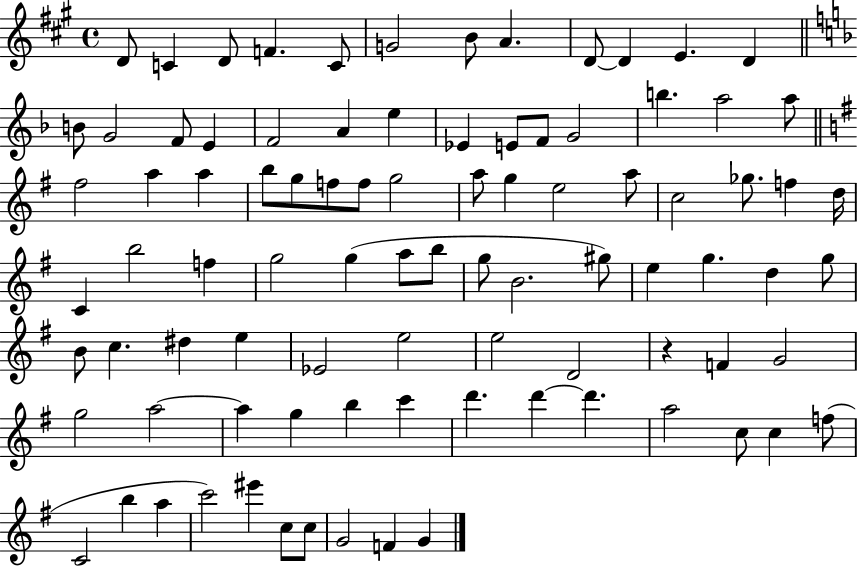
D4/e C4/q D4/e F4/q. C4/e G4/h B4/e A4/q. D4/e D4/q E4/q. D4/q B4/e G4/h F4/e E4/q F4/h A4/q E5/q Eb4/q E4/e F4/e G4/h B5/q. A5/h A5/e F#5/h A5/q A5/q B5/e G5/e F5/e F5/e G5/h A5/e G5/q E5/h A5/e C5/h Gb5/e. F5/q D5/s C4/q B5/h F5/q G5/h G5/q A5/e B5/e G5/e B4/h. G#5/e E5/q G5/q. D5/q G5/e B4/e C5/q. D#5/q E5/q Eb4/h E5/h E5/h D4/h R/q F4/q G4/h G5/h A5/h A5/q G5/q B5/q C6/q D6/q. D6/q D6/q. A5/h C5/e C5/q F5/e C4/h B5/q A5/q C6/h E#6/q C5/e C5/e G4/h F4/q G4/q